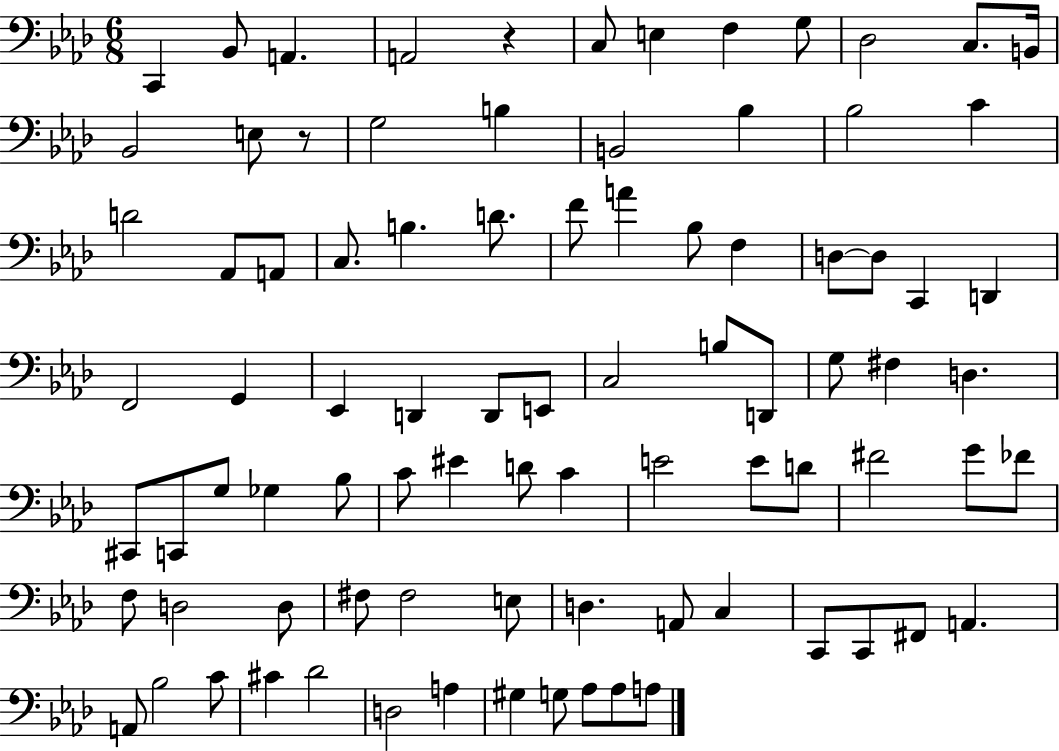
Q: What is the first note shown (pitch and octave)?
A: C2